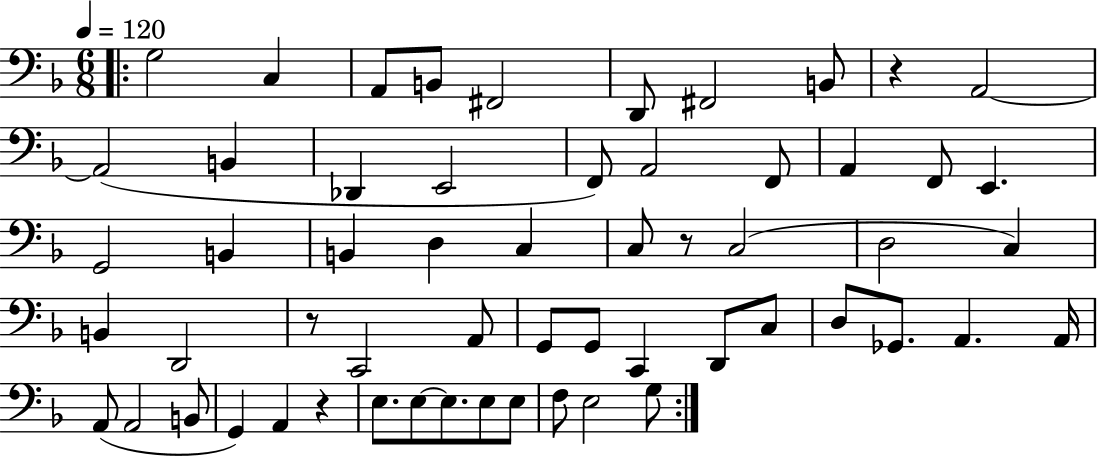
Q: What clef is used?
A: bass